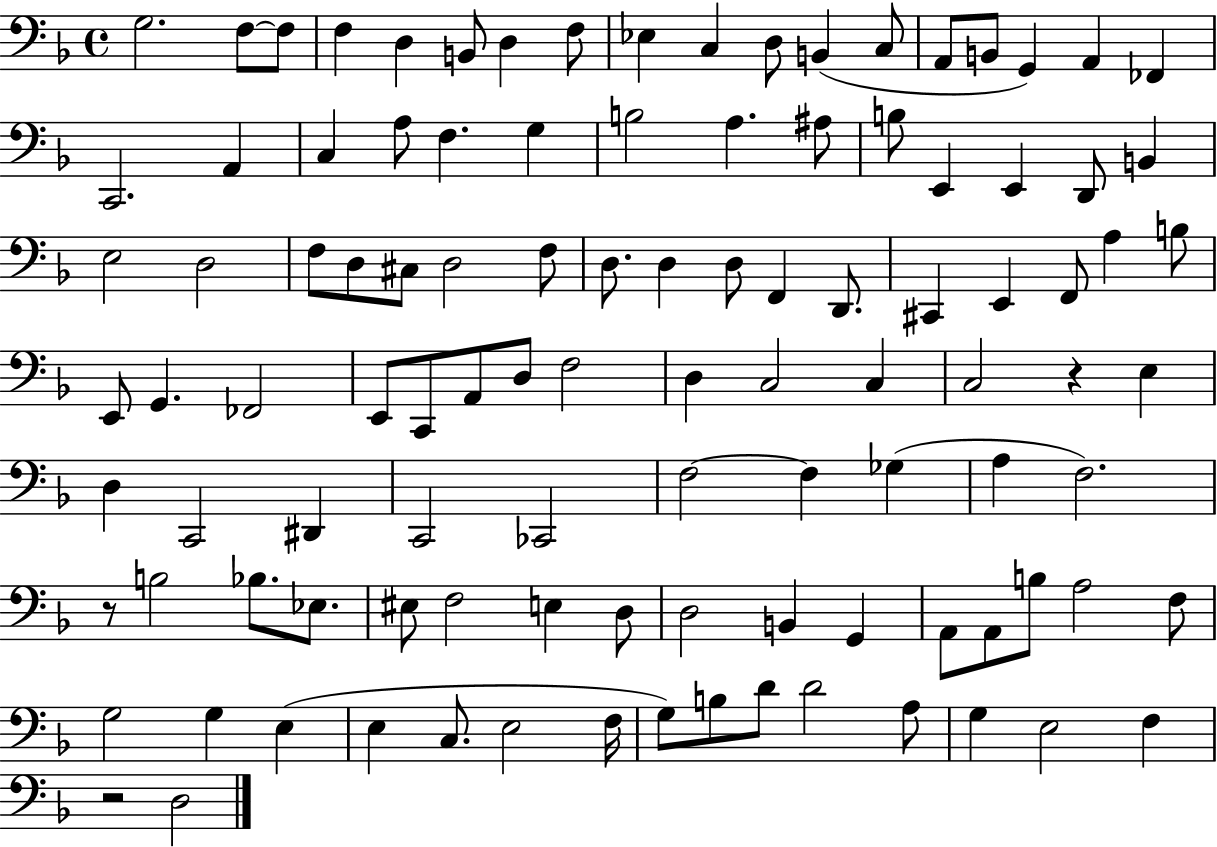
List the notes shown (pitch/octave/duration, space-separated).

G3/h. F3/e F3/e F3/q D3/q B2/e D3/q F3/e Eb3/q C3/q D3/e B2/q C3/e A2/e B2/e G2/q A2/q Fb2/q C2/h. A2/q C3/q A3/e F3/q. G3/q B3/h A3/q. A#3/e B3/e E2/q E2/q D2/e B2/q E3/h D3/h F3/e D3/e C#3/e D3/h F3/e D3/e. D3/q D3/e F2/q D2/e. C#2/q E2/q F2/e A3/q B3/e E2/e G2/q. Fb2/h E2/e C2/e A2/e D3/e F3/h D3/q C3/h C3/q C3/h R/q E3/q D3/q C2/h D#2/q C2/h Cb2/h F3/h F3/q Gb3/q A3/q F3/h. R/e B3/h Bb3/e. Eb3/e. E#3/e F3/h E3/q D3/e D3/h B2/q G2/q A2/e A2/e B3/e A3/h F3/e G3/h G3/q E3/q E3/q C3/e. E3/h F3/s G3/e B3/e D4/e D4/h A3/e G3/q E3/h F3/q R/h D3/h